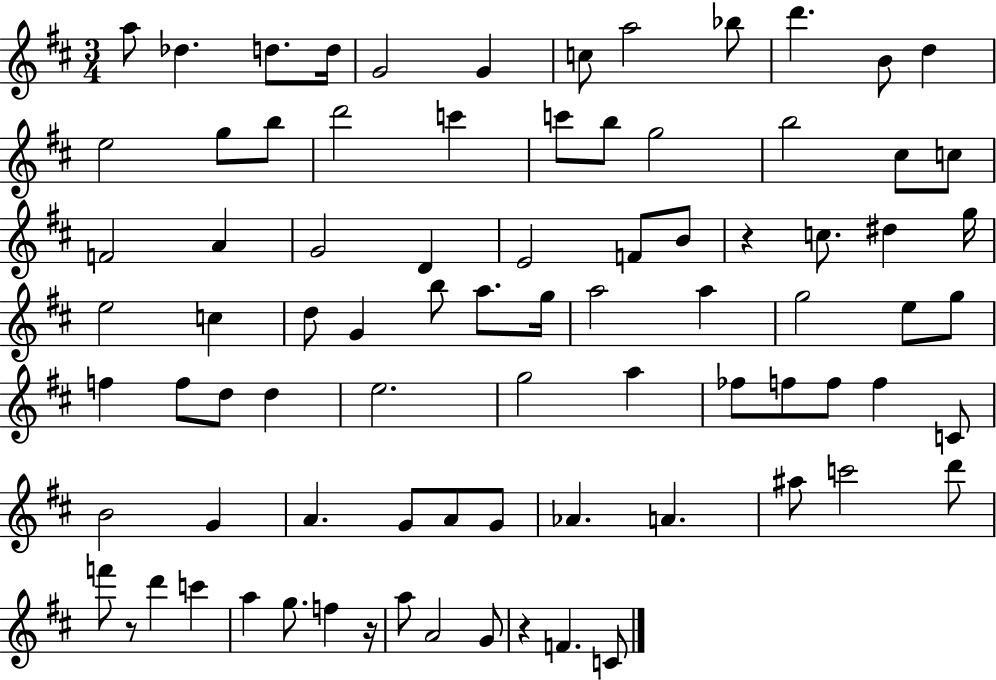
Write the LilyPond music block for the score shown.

{
  \clef treble
  \numericTimeSignature
  \time 3/4
  \key d \major
  a''8 des''4. d''8. d''16 | g'2 g'4 | c''8 a''2 bes''8 | d'''4. b'8 d''4 | \break e''2 g''8 b''8 | d'''2 c'''4 | c'''8 b''8 g''2 | b''2 cis''8 c''8 | \break f'2 a'4 | g'2 d'4 | e'2 f'8 b'8 | r4 c''8. dis''4 g''16 | \break e''2 c''4 | d''8 g'4 b''8 a''8. g''16 | a''2 a''4 | g''2 e''8 g''8 | \break f''4 f''8 d''8 d''4 | e''2. | g''2 a''4 | fes''8 f''8 f''8 f''4 c'8 | \break b'2 g'4 | a'4. g'8 a'8 g'8 | aes'4. a'4. | ais''8 c'''2 d'''8 | \break f'''8 r8 d'''4 c'''4 | a''4 g''8. f''4 r16 | a''8 a'2 g'8 | r4 f'4. c'8 | \break \bar "|."
}